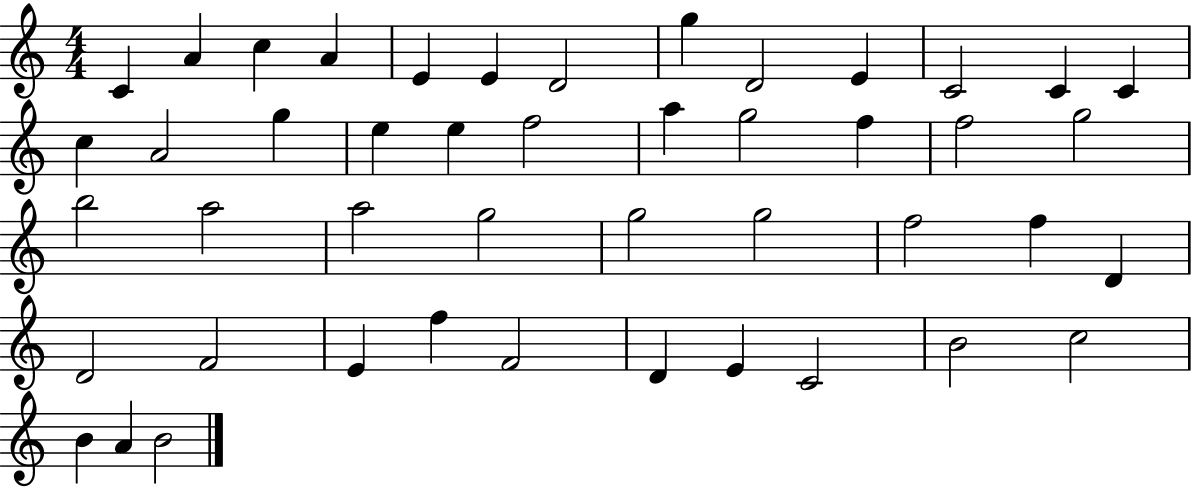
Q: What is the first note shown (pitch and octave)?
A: C4